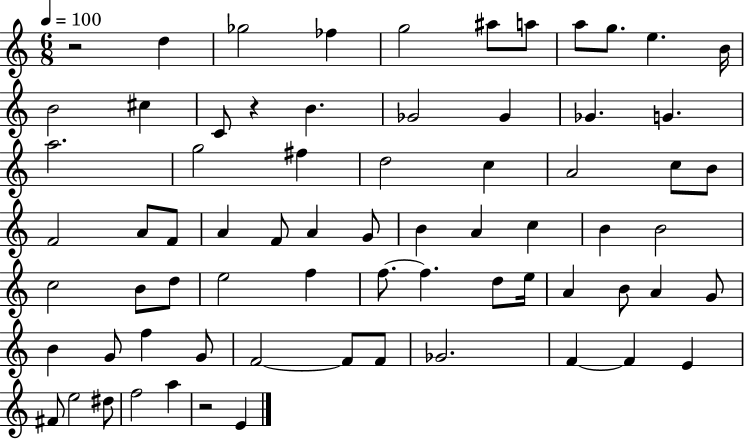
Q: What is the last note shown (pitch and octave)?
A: E4